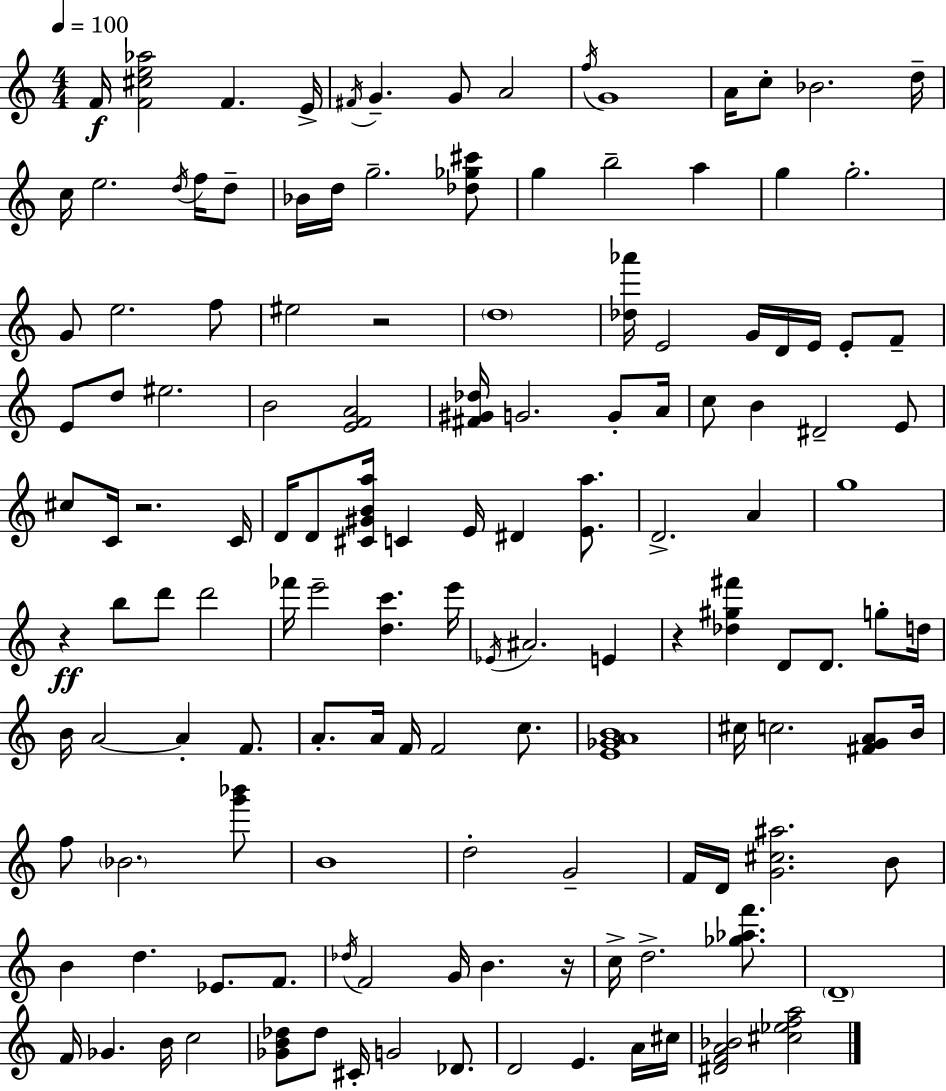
{
  \clef treble
  \numericTimeSignature
  \time 4/4
  \key c \major
  \tempo 4 = 100
  f'16\f <f' cis'' e'' aes''>2 f'4. e'16-> | \acciaccatura { fis'16 } g'4.-- g'8 a'2 | \acciaccatura { f''16 } g'1 | a'16 c''8-. bes'2. d''16-- | \break c''16 e''2. \acciaccatura { d''16 } f''16 d''8-- | bes'16 d''16 g''2.-- <des'' ges'' cis'''>8 | g''4 b''2-- a''4 | g''4 g''2.-. | \break g'8 e''2. f''8 | eis''2 r2 | \parenthesize d''1 | <des'' aes'''>16 e'2 g'16 d'16 e'16 e'8-. f'8-- | \break e'8 d''8 eis''2. | b'2 <e' f' a'>2 | <fis' gis' des''>16 g'2. g'8-. a'16 | c''8 b'4 dis'2-- e'8 | \break cis''8 c'16 r2. c'16 | d'16 d'8 <cis' gis' b' a''>16 c'4 e'16 dis'4 <e' a''>8. | d'2.-> a'4 | g''1 | \break r4\ff b''8 d'''8 d'''2 | fes'''16 e'''2-- <d'' c'''>4. e'''16 | \acciaccatura { ees'16 } ais'2. e'4 | r4 <des'' gis'' fis'''>4 d'8 d'8. g''8-. d''16 | \break b'16 a'2~ a'4-. f'8. | a'8.-. a'16 f'16 f'2 c''8. | <e' ges' a' b'>1 | cis''16 c''2. <fis' g' a'>8 b'16 | \break f''8 \parenthesize bes'2. <g''' bes'''>8 | b'1 | d''2-. g'2-- | f'16 d'16 <g' cis'' ais''>2. b'8 | \break b'4 d''4. ees'8. f'8. | \acciaccatura { des''16 } f'2 g'16 b'4. r16 | c''16-> d''2.-> <ges'' aes'' f'''>8. | \parenthesize d'1-- | \break f'16 ges'4. b'16 c''2 | <ges' b' des''>8 des''8 cis'16-. g'2 des'8. | d'2 e'4. a'16 cis''16 | <dis' f' a' bes'>2 <cis'' ees'' f'' a''>2 | \break \bar "|."
}